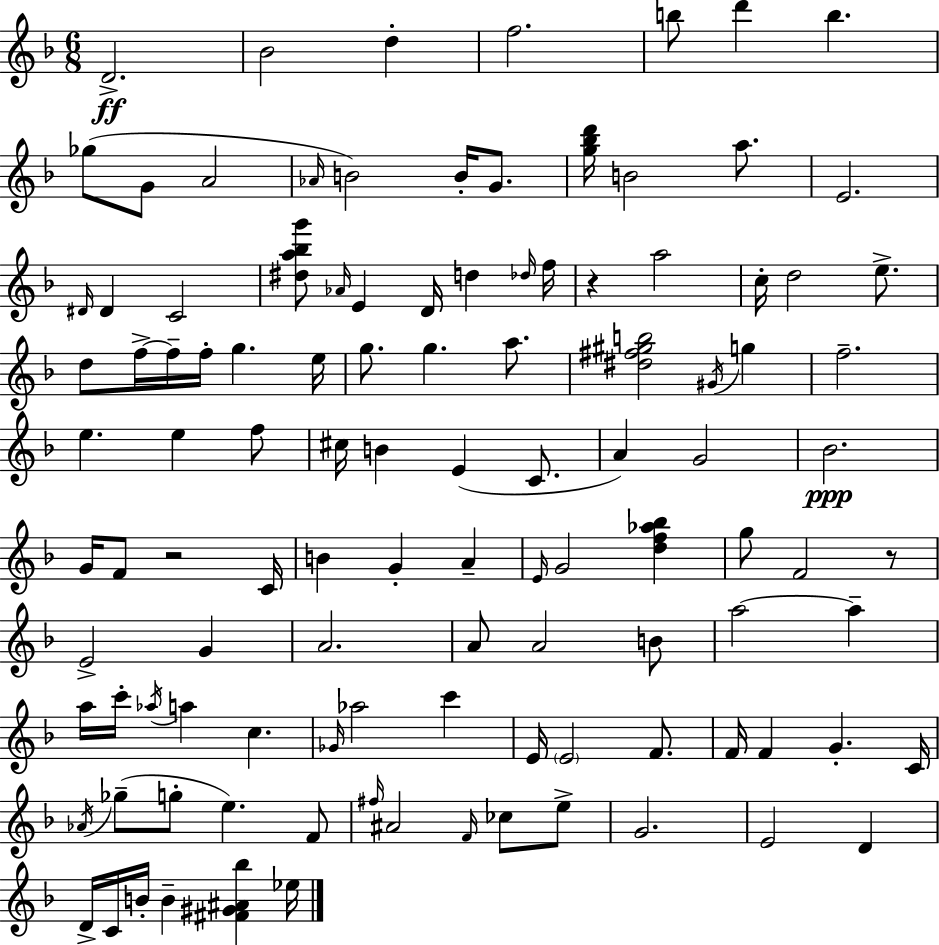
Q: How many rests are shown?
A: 3